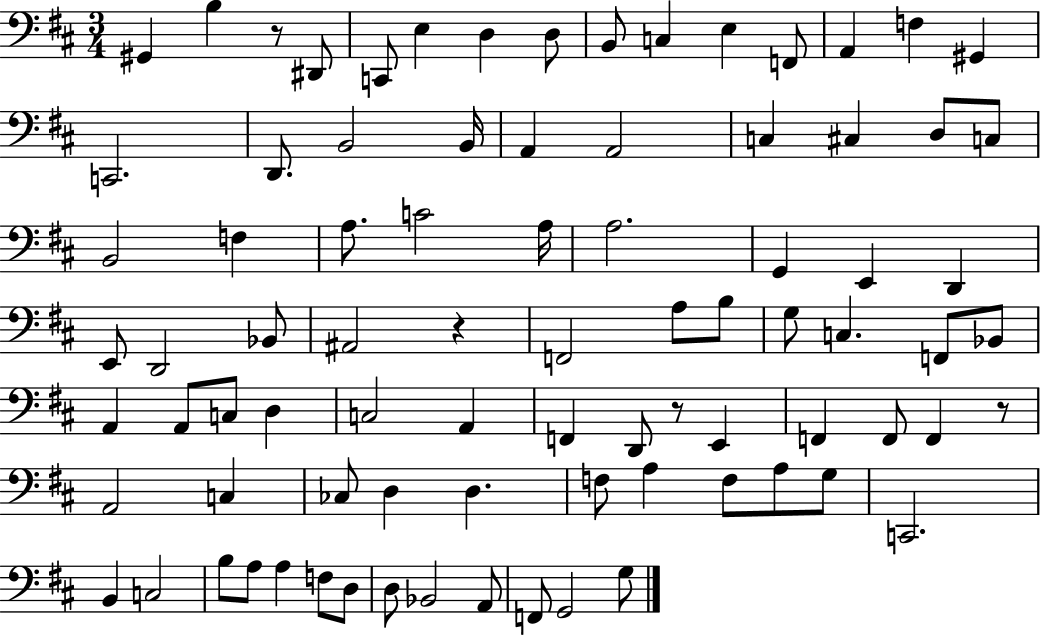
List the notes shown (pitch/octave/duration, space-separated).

G#2/q B3/q R/e D#2/e C2/e E3/q D3/q D3/e B2/e C3/q E3/q F2/e A2/q F3/q G#2/q C2/h. D2/e. B2/h B2/s A2/q A2/h C3/q C#3/q D3/e C3/e B2/h F3/q A3/e. C4/h A3/s A3/h. G2/q E2/q D2/q E2/e D2/h Bb2/e A#2/h R/q F2/h A3/e B3/e G3/e C3/q. F2/e Bb2/e A2/q A2/e C3/e D3/q C3/h A2/q F2/q D2/e R/e E2/q F2/q F2/e F2/q R/e A2/h C3/q Cb3/e D3/q D3/q. F3/e A3/q F3/e A3/e G3/e C2/h. B2/q C3/h B3/e A3/e A3/q F3/e D3/e D3/e Bb2/h A2/e F2/e G2/h G3/e